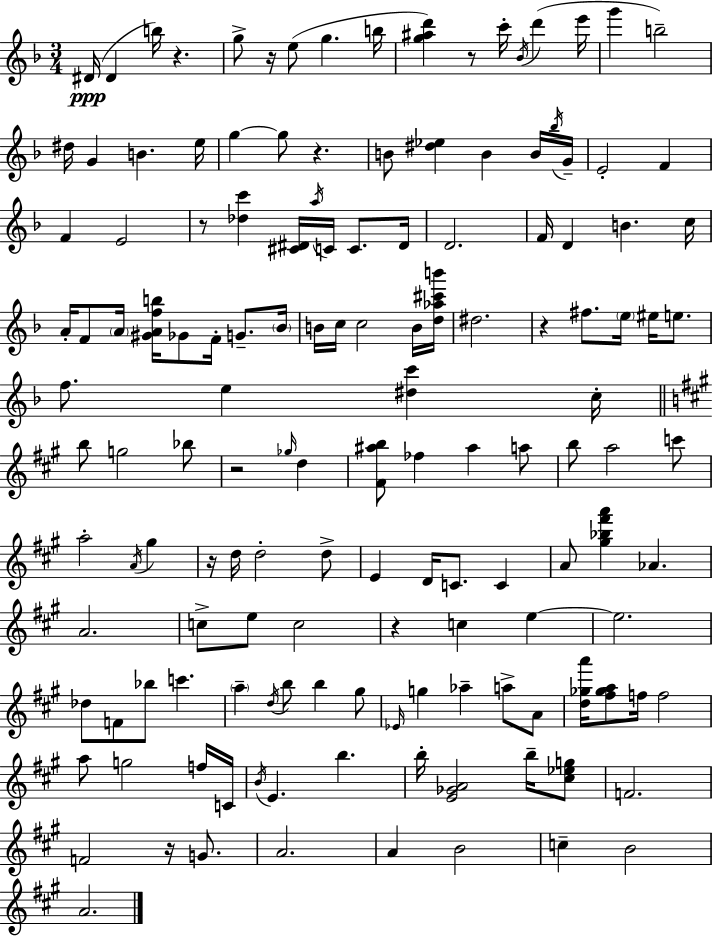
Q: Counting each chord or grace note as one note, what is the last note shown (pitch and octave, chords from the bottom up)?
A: A4